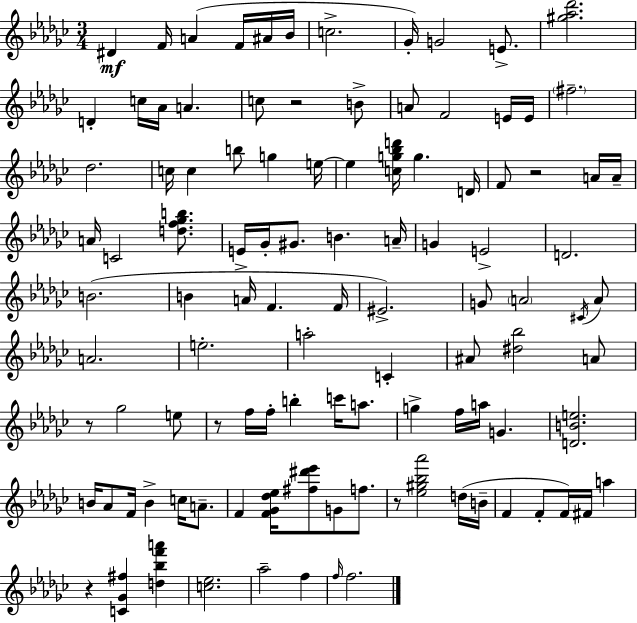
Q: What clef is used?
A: treble